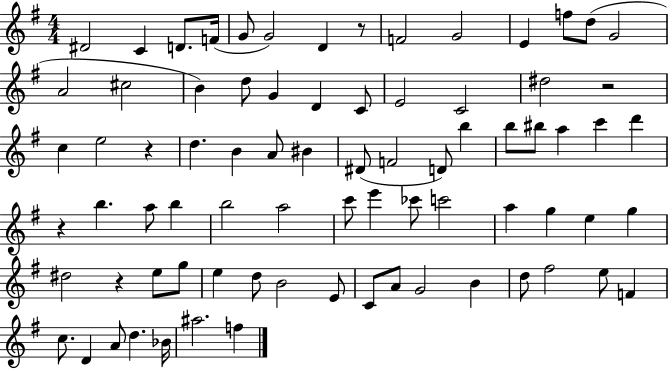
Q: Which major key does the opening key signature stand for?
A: G major